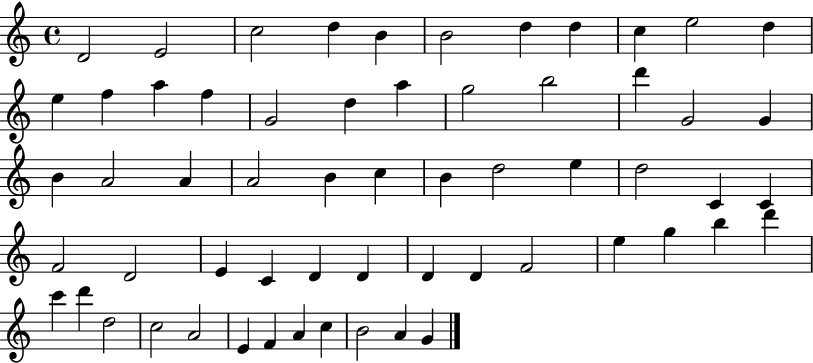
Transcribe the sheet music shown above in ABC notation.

X:1
T:
M:C
L:1/8
K:C
D4 E4 | c4 d2 B2 | B4 d2 d2 | c2 e4 d2 |
e2 f2 a2 f2 | G4 d2 a2 | g4 b4 | d'2 G4 G2 |
B2 A4 A2 | A4 B2 c2 | B2 d4 e2 | d4 C2 C2 |
F4 D4 | E2 C2 D2 D2 | D2 D2 F4 | e2 g2 b2 d'2 |
c'2 d'2 d4 | c4 A4 | E2 F2 A2 c2 | B4 A2 G2 |]